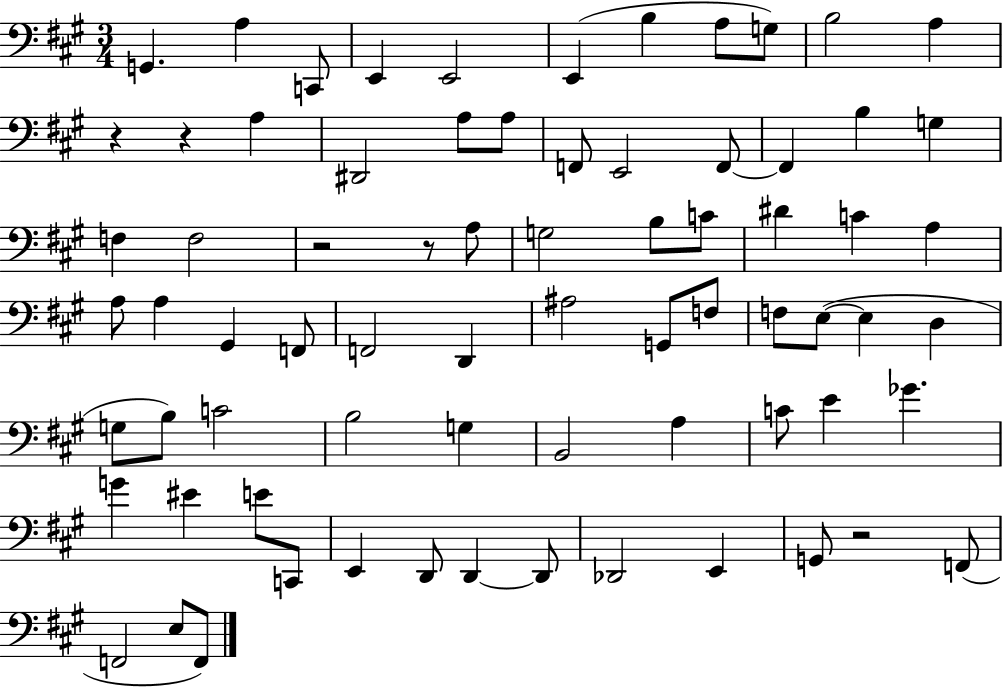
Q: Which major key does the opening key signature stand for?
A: A major